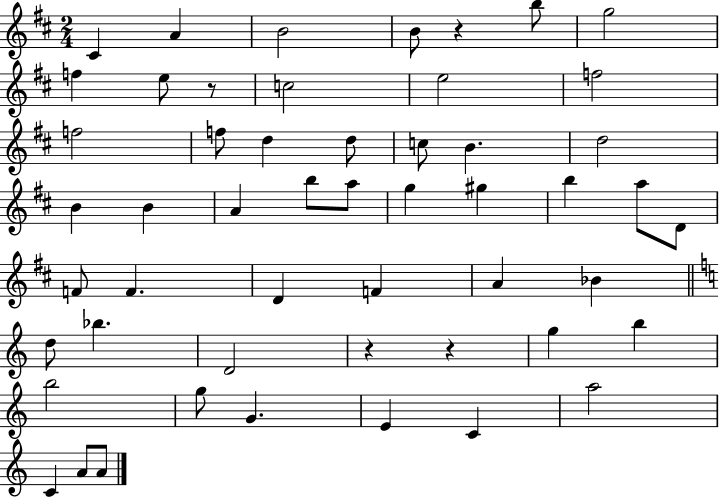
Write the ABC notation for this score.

X:1
T:
M:2/4
L:1/8
K:D
C2 A2 | B4 | B z2 b | g4 |
=f2 e z | =c4 | e4 | =f4 |
=f4 | =f d2 d | =c B3 | d4 |
B2 B2 | A2 b a | g2 ^g2 | b2 a D |
=F =F3 | D2 =F2 | A2 _B2 ||
K:C
d _b3 | D4 | z2 z2 | g2 b2 |
b4 | g G3 | E2 C2 | a4 |
C2 A A |]